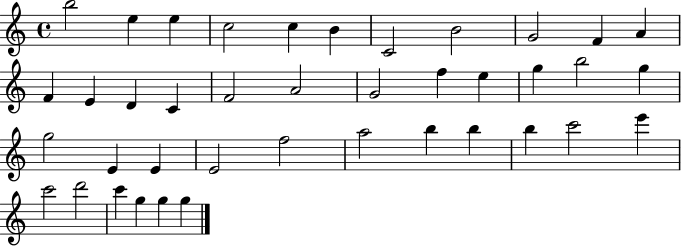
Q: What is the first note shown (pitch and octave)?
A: B5